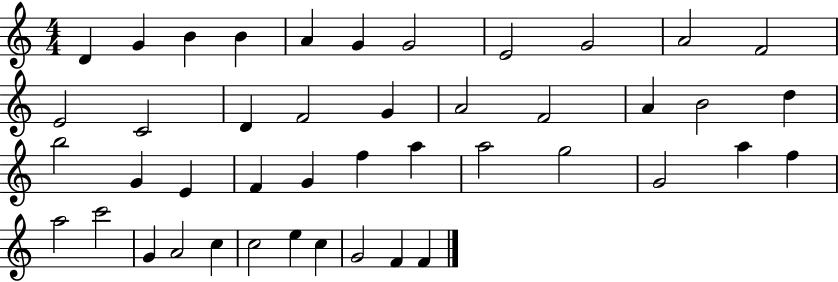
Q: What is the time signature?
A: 4/4